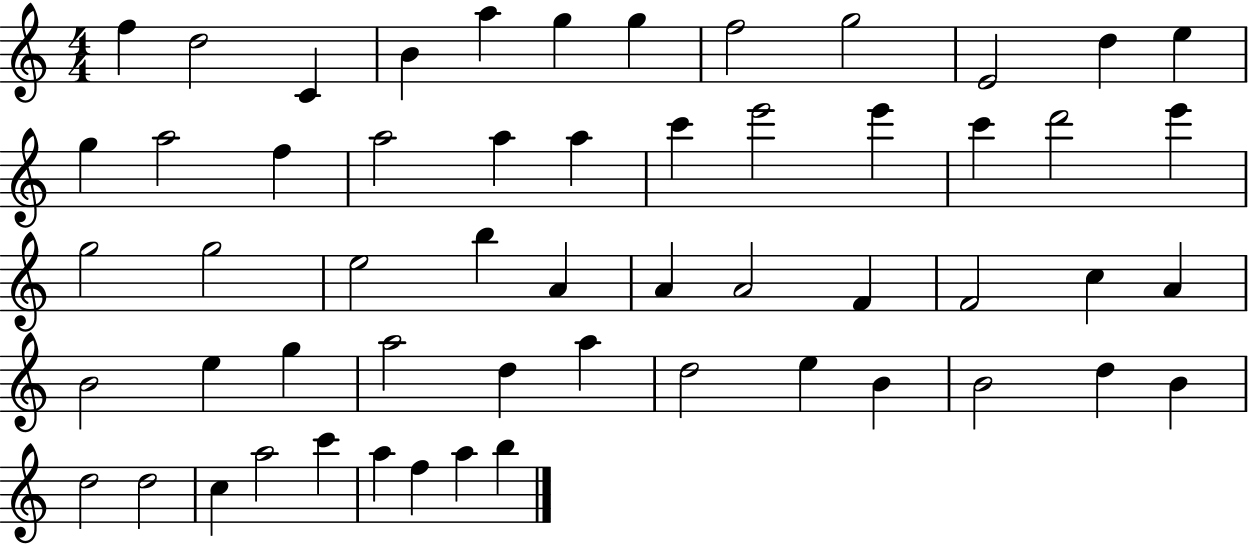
X:1
T:
M:4/4
L:1/8
K:C
f2 d4 C2 | B2 a2 g2 g2 | f4 g4 | E4 d2 e2 |
g2 a4 f2 | a4 a2 a2 | c'2 e'4 e'2 | c'2 d'4 e'2 |
g4 g4 | e4 b2 A2 | A2 A4 F2 | F4 c2 A2 |
B4 e2 g2 | a4 d2 a2 | d4 e2 B2 | B4 d2 B2 |
d4 d4 | c2 a4 c'2 | a2 f2 a2 b2 |]